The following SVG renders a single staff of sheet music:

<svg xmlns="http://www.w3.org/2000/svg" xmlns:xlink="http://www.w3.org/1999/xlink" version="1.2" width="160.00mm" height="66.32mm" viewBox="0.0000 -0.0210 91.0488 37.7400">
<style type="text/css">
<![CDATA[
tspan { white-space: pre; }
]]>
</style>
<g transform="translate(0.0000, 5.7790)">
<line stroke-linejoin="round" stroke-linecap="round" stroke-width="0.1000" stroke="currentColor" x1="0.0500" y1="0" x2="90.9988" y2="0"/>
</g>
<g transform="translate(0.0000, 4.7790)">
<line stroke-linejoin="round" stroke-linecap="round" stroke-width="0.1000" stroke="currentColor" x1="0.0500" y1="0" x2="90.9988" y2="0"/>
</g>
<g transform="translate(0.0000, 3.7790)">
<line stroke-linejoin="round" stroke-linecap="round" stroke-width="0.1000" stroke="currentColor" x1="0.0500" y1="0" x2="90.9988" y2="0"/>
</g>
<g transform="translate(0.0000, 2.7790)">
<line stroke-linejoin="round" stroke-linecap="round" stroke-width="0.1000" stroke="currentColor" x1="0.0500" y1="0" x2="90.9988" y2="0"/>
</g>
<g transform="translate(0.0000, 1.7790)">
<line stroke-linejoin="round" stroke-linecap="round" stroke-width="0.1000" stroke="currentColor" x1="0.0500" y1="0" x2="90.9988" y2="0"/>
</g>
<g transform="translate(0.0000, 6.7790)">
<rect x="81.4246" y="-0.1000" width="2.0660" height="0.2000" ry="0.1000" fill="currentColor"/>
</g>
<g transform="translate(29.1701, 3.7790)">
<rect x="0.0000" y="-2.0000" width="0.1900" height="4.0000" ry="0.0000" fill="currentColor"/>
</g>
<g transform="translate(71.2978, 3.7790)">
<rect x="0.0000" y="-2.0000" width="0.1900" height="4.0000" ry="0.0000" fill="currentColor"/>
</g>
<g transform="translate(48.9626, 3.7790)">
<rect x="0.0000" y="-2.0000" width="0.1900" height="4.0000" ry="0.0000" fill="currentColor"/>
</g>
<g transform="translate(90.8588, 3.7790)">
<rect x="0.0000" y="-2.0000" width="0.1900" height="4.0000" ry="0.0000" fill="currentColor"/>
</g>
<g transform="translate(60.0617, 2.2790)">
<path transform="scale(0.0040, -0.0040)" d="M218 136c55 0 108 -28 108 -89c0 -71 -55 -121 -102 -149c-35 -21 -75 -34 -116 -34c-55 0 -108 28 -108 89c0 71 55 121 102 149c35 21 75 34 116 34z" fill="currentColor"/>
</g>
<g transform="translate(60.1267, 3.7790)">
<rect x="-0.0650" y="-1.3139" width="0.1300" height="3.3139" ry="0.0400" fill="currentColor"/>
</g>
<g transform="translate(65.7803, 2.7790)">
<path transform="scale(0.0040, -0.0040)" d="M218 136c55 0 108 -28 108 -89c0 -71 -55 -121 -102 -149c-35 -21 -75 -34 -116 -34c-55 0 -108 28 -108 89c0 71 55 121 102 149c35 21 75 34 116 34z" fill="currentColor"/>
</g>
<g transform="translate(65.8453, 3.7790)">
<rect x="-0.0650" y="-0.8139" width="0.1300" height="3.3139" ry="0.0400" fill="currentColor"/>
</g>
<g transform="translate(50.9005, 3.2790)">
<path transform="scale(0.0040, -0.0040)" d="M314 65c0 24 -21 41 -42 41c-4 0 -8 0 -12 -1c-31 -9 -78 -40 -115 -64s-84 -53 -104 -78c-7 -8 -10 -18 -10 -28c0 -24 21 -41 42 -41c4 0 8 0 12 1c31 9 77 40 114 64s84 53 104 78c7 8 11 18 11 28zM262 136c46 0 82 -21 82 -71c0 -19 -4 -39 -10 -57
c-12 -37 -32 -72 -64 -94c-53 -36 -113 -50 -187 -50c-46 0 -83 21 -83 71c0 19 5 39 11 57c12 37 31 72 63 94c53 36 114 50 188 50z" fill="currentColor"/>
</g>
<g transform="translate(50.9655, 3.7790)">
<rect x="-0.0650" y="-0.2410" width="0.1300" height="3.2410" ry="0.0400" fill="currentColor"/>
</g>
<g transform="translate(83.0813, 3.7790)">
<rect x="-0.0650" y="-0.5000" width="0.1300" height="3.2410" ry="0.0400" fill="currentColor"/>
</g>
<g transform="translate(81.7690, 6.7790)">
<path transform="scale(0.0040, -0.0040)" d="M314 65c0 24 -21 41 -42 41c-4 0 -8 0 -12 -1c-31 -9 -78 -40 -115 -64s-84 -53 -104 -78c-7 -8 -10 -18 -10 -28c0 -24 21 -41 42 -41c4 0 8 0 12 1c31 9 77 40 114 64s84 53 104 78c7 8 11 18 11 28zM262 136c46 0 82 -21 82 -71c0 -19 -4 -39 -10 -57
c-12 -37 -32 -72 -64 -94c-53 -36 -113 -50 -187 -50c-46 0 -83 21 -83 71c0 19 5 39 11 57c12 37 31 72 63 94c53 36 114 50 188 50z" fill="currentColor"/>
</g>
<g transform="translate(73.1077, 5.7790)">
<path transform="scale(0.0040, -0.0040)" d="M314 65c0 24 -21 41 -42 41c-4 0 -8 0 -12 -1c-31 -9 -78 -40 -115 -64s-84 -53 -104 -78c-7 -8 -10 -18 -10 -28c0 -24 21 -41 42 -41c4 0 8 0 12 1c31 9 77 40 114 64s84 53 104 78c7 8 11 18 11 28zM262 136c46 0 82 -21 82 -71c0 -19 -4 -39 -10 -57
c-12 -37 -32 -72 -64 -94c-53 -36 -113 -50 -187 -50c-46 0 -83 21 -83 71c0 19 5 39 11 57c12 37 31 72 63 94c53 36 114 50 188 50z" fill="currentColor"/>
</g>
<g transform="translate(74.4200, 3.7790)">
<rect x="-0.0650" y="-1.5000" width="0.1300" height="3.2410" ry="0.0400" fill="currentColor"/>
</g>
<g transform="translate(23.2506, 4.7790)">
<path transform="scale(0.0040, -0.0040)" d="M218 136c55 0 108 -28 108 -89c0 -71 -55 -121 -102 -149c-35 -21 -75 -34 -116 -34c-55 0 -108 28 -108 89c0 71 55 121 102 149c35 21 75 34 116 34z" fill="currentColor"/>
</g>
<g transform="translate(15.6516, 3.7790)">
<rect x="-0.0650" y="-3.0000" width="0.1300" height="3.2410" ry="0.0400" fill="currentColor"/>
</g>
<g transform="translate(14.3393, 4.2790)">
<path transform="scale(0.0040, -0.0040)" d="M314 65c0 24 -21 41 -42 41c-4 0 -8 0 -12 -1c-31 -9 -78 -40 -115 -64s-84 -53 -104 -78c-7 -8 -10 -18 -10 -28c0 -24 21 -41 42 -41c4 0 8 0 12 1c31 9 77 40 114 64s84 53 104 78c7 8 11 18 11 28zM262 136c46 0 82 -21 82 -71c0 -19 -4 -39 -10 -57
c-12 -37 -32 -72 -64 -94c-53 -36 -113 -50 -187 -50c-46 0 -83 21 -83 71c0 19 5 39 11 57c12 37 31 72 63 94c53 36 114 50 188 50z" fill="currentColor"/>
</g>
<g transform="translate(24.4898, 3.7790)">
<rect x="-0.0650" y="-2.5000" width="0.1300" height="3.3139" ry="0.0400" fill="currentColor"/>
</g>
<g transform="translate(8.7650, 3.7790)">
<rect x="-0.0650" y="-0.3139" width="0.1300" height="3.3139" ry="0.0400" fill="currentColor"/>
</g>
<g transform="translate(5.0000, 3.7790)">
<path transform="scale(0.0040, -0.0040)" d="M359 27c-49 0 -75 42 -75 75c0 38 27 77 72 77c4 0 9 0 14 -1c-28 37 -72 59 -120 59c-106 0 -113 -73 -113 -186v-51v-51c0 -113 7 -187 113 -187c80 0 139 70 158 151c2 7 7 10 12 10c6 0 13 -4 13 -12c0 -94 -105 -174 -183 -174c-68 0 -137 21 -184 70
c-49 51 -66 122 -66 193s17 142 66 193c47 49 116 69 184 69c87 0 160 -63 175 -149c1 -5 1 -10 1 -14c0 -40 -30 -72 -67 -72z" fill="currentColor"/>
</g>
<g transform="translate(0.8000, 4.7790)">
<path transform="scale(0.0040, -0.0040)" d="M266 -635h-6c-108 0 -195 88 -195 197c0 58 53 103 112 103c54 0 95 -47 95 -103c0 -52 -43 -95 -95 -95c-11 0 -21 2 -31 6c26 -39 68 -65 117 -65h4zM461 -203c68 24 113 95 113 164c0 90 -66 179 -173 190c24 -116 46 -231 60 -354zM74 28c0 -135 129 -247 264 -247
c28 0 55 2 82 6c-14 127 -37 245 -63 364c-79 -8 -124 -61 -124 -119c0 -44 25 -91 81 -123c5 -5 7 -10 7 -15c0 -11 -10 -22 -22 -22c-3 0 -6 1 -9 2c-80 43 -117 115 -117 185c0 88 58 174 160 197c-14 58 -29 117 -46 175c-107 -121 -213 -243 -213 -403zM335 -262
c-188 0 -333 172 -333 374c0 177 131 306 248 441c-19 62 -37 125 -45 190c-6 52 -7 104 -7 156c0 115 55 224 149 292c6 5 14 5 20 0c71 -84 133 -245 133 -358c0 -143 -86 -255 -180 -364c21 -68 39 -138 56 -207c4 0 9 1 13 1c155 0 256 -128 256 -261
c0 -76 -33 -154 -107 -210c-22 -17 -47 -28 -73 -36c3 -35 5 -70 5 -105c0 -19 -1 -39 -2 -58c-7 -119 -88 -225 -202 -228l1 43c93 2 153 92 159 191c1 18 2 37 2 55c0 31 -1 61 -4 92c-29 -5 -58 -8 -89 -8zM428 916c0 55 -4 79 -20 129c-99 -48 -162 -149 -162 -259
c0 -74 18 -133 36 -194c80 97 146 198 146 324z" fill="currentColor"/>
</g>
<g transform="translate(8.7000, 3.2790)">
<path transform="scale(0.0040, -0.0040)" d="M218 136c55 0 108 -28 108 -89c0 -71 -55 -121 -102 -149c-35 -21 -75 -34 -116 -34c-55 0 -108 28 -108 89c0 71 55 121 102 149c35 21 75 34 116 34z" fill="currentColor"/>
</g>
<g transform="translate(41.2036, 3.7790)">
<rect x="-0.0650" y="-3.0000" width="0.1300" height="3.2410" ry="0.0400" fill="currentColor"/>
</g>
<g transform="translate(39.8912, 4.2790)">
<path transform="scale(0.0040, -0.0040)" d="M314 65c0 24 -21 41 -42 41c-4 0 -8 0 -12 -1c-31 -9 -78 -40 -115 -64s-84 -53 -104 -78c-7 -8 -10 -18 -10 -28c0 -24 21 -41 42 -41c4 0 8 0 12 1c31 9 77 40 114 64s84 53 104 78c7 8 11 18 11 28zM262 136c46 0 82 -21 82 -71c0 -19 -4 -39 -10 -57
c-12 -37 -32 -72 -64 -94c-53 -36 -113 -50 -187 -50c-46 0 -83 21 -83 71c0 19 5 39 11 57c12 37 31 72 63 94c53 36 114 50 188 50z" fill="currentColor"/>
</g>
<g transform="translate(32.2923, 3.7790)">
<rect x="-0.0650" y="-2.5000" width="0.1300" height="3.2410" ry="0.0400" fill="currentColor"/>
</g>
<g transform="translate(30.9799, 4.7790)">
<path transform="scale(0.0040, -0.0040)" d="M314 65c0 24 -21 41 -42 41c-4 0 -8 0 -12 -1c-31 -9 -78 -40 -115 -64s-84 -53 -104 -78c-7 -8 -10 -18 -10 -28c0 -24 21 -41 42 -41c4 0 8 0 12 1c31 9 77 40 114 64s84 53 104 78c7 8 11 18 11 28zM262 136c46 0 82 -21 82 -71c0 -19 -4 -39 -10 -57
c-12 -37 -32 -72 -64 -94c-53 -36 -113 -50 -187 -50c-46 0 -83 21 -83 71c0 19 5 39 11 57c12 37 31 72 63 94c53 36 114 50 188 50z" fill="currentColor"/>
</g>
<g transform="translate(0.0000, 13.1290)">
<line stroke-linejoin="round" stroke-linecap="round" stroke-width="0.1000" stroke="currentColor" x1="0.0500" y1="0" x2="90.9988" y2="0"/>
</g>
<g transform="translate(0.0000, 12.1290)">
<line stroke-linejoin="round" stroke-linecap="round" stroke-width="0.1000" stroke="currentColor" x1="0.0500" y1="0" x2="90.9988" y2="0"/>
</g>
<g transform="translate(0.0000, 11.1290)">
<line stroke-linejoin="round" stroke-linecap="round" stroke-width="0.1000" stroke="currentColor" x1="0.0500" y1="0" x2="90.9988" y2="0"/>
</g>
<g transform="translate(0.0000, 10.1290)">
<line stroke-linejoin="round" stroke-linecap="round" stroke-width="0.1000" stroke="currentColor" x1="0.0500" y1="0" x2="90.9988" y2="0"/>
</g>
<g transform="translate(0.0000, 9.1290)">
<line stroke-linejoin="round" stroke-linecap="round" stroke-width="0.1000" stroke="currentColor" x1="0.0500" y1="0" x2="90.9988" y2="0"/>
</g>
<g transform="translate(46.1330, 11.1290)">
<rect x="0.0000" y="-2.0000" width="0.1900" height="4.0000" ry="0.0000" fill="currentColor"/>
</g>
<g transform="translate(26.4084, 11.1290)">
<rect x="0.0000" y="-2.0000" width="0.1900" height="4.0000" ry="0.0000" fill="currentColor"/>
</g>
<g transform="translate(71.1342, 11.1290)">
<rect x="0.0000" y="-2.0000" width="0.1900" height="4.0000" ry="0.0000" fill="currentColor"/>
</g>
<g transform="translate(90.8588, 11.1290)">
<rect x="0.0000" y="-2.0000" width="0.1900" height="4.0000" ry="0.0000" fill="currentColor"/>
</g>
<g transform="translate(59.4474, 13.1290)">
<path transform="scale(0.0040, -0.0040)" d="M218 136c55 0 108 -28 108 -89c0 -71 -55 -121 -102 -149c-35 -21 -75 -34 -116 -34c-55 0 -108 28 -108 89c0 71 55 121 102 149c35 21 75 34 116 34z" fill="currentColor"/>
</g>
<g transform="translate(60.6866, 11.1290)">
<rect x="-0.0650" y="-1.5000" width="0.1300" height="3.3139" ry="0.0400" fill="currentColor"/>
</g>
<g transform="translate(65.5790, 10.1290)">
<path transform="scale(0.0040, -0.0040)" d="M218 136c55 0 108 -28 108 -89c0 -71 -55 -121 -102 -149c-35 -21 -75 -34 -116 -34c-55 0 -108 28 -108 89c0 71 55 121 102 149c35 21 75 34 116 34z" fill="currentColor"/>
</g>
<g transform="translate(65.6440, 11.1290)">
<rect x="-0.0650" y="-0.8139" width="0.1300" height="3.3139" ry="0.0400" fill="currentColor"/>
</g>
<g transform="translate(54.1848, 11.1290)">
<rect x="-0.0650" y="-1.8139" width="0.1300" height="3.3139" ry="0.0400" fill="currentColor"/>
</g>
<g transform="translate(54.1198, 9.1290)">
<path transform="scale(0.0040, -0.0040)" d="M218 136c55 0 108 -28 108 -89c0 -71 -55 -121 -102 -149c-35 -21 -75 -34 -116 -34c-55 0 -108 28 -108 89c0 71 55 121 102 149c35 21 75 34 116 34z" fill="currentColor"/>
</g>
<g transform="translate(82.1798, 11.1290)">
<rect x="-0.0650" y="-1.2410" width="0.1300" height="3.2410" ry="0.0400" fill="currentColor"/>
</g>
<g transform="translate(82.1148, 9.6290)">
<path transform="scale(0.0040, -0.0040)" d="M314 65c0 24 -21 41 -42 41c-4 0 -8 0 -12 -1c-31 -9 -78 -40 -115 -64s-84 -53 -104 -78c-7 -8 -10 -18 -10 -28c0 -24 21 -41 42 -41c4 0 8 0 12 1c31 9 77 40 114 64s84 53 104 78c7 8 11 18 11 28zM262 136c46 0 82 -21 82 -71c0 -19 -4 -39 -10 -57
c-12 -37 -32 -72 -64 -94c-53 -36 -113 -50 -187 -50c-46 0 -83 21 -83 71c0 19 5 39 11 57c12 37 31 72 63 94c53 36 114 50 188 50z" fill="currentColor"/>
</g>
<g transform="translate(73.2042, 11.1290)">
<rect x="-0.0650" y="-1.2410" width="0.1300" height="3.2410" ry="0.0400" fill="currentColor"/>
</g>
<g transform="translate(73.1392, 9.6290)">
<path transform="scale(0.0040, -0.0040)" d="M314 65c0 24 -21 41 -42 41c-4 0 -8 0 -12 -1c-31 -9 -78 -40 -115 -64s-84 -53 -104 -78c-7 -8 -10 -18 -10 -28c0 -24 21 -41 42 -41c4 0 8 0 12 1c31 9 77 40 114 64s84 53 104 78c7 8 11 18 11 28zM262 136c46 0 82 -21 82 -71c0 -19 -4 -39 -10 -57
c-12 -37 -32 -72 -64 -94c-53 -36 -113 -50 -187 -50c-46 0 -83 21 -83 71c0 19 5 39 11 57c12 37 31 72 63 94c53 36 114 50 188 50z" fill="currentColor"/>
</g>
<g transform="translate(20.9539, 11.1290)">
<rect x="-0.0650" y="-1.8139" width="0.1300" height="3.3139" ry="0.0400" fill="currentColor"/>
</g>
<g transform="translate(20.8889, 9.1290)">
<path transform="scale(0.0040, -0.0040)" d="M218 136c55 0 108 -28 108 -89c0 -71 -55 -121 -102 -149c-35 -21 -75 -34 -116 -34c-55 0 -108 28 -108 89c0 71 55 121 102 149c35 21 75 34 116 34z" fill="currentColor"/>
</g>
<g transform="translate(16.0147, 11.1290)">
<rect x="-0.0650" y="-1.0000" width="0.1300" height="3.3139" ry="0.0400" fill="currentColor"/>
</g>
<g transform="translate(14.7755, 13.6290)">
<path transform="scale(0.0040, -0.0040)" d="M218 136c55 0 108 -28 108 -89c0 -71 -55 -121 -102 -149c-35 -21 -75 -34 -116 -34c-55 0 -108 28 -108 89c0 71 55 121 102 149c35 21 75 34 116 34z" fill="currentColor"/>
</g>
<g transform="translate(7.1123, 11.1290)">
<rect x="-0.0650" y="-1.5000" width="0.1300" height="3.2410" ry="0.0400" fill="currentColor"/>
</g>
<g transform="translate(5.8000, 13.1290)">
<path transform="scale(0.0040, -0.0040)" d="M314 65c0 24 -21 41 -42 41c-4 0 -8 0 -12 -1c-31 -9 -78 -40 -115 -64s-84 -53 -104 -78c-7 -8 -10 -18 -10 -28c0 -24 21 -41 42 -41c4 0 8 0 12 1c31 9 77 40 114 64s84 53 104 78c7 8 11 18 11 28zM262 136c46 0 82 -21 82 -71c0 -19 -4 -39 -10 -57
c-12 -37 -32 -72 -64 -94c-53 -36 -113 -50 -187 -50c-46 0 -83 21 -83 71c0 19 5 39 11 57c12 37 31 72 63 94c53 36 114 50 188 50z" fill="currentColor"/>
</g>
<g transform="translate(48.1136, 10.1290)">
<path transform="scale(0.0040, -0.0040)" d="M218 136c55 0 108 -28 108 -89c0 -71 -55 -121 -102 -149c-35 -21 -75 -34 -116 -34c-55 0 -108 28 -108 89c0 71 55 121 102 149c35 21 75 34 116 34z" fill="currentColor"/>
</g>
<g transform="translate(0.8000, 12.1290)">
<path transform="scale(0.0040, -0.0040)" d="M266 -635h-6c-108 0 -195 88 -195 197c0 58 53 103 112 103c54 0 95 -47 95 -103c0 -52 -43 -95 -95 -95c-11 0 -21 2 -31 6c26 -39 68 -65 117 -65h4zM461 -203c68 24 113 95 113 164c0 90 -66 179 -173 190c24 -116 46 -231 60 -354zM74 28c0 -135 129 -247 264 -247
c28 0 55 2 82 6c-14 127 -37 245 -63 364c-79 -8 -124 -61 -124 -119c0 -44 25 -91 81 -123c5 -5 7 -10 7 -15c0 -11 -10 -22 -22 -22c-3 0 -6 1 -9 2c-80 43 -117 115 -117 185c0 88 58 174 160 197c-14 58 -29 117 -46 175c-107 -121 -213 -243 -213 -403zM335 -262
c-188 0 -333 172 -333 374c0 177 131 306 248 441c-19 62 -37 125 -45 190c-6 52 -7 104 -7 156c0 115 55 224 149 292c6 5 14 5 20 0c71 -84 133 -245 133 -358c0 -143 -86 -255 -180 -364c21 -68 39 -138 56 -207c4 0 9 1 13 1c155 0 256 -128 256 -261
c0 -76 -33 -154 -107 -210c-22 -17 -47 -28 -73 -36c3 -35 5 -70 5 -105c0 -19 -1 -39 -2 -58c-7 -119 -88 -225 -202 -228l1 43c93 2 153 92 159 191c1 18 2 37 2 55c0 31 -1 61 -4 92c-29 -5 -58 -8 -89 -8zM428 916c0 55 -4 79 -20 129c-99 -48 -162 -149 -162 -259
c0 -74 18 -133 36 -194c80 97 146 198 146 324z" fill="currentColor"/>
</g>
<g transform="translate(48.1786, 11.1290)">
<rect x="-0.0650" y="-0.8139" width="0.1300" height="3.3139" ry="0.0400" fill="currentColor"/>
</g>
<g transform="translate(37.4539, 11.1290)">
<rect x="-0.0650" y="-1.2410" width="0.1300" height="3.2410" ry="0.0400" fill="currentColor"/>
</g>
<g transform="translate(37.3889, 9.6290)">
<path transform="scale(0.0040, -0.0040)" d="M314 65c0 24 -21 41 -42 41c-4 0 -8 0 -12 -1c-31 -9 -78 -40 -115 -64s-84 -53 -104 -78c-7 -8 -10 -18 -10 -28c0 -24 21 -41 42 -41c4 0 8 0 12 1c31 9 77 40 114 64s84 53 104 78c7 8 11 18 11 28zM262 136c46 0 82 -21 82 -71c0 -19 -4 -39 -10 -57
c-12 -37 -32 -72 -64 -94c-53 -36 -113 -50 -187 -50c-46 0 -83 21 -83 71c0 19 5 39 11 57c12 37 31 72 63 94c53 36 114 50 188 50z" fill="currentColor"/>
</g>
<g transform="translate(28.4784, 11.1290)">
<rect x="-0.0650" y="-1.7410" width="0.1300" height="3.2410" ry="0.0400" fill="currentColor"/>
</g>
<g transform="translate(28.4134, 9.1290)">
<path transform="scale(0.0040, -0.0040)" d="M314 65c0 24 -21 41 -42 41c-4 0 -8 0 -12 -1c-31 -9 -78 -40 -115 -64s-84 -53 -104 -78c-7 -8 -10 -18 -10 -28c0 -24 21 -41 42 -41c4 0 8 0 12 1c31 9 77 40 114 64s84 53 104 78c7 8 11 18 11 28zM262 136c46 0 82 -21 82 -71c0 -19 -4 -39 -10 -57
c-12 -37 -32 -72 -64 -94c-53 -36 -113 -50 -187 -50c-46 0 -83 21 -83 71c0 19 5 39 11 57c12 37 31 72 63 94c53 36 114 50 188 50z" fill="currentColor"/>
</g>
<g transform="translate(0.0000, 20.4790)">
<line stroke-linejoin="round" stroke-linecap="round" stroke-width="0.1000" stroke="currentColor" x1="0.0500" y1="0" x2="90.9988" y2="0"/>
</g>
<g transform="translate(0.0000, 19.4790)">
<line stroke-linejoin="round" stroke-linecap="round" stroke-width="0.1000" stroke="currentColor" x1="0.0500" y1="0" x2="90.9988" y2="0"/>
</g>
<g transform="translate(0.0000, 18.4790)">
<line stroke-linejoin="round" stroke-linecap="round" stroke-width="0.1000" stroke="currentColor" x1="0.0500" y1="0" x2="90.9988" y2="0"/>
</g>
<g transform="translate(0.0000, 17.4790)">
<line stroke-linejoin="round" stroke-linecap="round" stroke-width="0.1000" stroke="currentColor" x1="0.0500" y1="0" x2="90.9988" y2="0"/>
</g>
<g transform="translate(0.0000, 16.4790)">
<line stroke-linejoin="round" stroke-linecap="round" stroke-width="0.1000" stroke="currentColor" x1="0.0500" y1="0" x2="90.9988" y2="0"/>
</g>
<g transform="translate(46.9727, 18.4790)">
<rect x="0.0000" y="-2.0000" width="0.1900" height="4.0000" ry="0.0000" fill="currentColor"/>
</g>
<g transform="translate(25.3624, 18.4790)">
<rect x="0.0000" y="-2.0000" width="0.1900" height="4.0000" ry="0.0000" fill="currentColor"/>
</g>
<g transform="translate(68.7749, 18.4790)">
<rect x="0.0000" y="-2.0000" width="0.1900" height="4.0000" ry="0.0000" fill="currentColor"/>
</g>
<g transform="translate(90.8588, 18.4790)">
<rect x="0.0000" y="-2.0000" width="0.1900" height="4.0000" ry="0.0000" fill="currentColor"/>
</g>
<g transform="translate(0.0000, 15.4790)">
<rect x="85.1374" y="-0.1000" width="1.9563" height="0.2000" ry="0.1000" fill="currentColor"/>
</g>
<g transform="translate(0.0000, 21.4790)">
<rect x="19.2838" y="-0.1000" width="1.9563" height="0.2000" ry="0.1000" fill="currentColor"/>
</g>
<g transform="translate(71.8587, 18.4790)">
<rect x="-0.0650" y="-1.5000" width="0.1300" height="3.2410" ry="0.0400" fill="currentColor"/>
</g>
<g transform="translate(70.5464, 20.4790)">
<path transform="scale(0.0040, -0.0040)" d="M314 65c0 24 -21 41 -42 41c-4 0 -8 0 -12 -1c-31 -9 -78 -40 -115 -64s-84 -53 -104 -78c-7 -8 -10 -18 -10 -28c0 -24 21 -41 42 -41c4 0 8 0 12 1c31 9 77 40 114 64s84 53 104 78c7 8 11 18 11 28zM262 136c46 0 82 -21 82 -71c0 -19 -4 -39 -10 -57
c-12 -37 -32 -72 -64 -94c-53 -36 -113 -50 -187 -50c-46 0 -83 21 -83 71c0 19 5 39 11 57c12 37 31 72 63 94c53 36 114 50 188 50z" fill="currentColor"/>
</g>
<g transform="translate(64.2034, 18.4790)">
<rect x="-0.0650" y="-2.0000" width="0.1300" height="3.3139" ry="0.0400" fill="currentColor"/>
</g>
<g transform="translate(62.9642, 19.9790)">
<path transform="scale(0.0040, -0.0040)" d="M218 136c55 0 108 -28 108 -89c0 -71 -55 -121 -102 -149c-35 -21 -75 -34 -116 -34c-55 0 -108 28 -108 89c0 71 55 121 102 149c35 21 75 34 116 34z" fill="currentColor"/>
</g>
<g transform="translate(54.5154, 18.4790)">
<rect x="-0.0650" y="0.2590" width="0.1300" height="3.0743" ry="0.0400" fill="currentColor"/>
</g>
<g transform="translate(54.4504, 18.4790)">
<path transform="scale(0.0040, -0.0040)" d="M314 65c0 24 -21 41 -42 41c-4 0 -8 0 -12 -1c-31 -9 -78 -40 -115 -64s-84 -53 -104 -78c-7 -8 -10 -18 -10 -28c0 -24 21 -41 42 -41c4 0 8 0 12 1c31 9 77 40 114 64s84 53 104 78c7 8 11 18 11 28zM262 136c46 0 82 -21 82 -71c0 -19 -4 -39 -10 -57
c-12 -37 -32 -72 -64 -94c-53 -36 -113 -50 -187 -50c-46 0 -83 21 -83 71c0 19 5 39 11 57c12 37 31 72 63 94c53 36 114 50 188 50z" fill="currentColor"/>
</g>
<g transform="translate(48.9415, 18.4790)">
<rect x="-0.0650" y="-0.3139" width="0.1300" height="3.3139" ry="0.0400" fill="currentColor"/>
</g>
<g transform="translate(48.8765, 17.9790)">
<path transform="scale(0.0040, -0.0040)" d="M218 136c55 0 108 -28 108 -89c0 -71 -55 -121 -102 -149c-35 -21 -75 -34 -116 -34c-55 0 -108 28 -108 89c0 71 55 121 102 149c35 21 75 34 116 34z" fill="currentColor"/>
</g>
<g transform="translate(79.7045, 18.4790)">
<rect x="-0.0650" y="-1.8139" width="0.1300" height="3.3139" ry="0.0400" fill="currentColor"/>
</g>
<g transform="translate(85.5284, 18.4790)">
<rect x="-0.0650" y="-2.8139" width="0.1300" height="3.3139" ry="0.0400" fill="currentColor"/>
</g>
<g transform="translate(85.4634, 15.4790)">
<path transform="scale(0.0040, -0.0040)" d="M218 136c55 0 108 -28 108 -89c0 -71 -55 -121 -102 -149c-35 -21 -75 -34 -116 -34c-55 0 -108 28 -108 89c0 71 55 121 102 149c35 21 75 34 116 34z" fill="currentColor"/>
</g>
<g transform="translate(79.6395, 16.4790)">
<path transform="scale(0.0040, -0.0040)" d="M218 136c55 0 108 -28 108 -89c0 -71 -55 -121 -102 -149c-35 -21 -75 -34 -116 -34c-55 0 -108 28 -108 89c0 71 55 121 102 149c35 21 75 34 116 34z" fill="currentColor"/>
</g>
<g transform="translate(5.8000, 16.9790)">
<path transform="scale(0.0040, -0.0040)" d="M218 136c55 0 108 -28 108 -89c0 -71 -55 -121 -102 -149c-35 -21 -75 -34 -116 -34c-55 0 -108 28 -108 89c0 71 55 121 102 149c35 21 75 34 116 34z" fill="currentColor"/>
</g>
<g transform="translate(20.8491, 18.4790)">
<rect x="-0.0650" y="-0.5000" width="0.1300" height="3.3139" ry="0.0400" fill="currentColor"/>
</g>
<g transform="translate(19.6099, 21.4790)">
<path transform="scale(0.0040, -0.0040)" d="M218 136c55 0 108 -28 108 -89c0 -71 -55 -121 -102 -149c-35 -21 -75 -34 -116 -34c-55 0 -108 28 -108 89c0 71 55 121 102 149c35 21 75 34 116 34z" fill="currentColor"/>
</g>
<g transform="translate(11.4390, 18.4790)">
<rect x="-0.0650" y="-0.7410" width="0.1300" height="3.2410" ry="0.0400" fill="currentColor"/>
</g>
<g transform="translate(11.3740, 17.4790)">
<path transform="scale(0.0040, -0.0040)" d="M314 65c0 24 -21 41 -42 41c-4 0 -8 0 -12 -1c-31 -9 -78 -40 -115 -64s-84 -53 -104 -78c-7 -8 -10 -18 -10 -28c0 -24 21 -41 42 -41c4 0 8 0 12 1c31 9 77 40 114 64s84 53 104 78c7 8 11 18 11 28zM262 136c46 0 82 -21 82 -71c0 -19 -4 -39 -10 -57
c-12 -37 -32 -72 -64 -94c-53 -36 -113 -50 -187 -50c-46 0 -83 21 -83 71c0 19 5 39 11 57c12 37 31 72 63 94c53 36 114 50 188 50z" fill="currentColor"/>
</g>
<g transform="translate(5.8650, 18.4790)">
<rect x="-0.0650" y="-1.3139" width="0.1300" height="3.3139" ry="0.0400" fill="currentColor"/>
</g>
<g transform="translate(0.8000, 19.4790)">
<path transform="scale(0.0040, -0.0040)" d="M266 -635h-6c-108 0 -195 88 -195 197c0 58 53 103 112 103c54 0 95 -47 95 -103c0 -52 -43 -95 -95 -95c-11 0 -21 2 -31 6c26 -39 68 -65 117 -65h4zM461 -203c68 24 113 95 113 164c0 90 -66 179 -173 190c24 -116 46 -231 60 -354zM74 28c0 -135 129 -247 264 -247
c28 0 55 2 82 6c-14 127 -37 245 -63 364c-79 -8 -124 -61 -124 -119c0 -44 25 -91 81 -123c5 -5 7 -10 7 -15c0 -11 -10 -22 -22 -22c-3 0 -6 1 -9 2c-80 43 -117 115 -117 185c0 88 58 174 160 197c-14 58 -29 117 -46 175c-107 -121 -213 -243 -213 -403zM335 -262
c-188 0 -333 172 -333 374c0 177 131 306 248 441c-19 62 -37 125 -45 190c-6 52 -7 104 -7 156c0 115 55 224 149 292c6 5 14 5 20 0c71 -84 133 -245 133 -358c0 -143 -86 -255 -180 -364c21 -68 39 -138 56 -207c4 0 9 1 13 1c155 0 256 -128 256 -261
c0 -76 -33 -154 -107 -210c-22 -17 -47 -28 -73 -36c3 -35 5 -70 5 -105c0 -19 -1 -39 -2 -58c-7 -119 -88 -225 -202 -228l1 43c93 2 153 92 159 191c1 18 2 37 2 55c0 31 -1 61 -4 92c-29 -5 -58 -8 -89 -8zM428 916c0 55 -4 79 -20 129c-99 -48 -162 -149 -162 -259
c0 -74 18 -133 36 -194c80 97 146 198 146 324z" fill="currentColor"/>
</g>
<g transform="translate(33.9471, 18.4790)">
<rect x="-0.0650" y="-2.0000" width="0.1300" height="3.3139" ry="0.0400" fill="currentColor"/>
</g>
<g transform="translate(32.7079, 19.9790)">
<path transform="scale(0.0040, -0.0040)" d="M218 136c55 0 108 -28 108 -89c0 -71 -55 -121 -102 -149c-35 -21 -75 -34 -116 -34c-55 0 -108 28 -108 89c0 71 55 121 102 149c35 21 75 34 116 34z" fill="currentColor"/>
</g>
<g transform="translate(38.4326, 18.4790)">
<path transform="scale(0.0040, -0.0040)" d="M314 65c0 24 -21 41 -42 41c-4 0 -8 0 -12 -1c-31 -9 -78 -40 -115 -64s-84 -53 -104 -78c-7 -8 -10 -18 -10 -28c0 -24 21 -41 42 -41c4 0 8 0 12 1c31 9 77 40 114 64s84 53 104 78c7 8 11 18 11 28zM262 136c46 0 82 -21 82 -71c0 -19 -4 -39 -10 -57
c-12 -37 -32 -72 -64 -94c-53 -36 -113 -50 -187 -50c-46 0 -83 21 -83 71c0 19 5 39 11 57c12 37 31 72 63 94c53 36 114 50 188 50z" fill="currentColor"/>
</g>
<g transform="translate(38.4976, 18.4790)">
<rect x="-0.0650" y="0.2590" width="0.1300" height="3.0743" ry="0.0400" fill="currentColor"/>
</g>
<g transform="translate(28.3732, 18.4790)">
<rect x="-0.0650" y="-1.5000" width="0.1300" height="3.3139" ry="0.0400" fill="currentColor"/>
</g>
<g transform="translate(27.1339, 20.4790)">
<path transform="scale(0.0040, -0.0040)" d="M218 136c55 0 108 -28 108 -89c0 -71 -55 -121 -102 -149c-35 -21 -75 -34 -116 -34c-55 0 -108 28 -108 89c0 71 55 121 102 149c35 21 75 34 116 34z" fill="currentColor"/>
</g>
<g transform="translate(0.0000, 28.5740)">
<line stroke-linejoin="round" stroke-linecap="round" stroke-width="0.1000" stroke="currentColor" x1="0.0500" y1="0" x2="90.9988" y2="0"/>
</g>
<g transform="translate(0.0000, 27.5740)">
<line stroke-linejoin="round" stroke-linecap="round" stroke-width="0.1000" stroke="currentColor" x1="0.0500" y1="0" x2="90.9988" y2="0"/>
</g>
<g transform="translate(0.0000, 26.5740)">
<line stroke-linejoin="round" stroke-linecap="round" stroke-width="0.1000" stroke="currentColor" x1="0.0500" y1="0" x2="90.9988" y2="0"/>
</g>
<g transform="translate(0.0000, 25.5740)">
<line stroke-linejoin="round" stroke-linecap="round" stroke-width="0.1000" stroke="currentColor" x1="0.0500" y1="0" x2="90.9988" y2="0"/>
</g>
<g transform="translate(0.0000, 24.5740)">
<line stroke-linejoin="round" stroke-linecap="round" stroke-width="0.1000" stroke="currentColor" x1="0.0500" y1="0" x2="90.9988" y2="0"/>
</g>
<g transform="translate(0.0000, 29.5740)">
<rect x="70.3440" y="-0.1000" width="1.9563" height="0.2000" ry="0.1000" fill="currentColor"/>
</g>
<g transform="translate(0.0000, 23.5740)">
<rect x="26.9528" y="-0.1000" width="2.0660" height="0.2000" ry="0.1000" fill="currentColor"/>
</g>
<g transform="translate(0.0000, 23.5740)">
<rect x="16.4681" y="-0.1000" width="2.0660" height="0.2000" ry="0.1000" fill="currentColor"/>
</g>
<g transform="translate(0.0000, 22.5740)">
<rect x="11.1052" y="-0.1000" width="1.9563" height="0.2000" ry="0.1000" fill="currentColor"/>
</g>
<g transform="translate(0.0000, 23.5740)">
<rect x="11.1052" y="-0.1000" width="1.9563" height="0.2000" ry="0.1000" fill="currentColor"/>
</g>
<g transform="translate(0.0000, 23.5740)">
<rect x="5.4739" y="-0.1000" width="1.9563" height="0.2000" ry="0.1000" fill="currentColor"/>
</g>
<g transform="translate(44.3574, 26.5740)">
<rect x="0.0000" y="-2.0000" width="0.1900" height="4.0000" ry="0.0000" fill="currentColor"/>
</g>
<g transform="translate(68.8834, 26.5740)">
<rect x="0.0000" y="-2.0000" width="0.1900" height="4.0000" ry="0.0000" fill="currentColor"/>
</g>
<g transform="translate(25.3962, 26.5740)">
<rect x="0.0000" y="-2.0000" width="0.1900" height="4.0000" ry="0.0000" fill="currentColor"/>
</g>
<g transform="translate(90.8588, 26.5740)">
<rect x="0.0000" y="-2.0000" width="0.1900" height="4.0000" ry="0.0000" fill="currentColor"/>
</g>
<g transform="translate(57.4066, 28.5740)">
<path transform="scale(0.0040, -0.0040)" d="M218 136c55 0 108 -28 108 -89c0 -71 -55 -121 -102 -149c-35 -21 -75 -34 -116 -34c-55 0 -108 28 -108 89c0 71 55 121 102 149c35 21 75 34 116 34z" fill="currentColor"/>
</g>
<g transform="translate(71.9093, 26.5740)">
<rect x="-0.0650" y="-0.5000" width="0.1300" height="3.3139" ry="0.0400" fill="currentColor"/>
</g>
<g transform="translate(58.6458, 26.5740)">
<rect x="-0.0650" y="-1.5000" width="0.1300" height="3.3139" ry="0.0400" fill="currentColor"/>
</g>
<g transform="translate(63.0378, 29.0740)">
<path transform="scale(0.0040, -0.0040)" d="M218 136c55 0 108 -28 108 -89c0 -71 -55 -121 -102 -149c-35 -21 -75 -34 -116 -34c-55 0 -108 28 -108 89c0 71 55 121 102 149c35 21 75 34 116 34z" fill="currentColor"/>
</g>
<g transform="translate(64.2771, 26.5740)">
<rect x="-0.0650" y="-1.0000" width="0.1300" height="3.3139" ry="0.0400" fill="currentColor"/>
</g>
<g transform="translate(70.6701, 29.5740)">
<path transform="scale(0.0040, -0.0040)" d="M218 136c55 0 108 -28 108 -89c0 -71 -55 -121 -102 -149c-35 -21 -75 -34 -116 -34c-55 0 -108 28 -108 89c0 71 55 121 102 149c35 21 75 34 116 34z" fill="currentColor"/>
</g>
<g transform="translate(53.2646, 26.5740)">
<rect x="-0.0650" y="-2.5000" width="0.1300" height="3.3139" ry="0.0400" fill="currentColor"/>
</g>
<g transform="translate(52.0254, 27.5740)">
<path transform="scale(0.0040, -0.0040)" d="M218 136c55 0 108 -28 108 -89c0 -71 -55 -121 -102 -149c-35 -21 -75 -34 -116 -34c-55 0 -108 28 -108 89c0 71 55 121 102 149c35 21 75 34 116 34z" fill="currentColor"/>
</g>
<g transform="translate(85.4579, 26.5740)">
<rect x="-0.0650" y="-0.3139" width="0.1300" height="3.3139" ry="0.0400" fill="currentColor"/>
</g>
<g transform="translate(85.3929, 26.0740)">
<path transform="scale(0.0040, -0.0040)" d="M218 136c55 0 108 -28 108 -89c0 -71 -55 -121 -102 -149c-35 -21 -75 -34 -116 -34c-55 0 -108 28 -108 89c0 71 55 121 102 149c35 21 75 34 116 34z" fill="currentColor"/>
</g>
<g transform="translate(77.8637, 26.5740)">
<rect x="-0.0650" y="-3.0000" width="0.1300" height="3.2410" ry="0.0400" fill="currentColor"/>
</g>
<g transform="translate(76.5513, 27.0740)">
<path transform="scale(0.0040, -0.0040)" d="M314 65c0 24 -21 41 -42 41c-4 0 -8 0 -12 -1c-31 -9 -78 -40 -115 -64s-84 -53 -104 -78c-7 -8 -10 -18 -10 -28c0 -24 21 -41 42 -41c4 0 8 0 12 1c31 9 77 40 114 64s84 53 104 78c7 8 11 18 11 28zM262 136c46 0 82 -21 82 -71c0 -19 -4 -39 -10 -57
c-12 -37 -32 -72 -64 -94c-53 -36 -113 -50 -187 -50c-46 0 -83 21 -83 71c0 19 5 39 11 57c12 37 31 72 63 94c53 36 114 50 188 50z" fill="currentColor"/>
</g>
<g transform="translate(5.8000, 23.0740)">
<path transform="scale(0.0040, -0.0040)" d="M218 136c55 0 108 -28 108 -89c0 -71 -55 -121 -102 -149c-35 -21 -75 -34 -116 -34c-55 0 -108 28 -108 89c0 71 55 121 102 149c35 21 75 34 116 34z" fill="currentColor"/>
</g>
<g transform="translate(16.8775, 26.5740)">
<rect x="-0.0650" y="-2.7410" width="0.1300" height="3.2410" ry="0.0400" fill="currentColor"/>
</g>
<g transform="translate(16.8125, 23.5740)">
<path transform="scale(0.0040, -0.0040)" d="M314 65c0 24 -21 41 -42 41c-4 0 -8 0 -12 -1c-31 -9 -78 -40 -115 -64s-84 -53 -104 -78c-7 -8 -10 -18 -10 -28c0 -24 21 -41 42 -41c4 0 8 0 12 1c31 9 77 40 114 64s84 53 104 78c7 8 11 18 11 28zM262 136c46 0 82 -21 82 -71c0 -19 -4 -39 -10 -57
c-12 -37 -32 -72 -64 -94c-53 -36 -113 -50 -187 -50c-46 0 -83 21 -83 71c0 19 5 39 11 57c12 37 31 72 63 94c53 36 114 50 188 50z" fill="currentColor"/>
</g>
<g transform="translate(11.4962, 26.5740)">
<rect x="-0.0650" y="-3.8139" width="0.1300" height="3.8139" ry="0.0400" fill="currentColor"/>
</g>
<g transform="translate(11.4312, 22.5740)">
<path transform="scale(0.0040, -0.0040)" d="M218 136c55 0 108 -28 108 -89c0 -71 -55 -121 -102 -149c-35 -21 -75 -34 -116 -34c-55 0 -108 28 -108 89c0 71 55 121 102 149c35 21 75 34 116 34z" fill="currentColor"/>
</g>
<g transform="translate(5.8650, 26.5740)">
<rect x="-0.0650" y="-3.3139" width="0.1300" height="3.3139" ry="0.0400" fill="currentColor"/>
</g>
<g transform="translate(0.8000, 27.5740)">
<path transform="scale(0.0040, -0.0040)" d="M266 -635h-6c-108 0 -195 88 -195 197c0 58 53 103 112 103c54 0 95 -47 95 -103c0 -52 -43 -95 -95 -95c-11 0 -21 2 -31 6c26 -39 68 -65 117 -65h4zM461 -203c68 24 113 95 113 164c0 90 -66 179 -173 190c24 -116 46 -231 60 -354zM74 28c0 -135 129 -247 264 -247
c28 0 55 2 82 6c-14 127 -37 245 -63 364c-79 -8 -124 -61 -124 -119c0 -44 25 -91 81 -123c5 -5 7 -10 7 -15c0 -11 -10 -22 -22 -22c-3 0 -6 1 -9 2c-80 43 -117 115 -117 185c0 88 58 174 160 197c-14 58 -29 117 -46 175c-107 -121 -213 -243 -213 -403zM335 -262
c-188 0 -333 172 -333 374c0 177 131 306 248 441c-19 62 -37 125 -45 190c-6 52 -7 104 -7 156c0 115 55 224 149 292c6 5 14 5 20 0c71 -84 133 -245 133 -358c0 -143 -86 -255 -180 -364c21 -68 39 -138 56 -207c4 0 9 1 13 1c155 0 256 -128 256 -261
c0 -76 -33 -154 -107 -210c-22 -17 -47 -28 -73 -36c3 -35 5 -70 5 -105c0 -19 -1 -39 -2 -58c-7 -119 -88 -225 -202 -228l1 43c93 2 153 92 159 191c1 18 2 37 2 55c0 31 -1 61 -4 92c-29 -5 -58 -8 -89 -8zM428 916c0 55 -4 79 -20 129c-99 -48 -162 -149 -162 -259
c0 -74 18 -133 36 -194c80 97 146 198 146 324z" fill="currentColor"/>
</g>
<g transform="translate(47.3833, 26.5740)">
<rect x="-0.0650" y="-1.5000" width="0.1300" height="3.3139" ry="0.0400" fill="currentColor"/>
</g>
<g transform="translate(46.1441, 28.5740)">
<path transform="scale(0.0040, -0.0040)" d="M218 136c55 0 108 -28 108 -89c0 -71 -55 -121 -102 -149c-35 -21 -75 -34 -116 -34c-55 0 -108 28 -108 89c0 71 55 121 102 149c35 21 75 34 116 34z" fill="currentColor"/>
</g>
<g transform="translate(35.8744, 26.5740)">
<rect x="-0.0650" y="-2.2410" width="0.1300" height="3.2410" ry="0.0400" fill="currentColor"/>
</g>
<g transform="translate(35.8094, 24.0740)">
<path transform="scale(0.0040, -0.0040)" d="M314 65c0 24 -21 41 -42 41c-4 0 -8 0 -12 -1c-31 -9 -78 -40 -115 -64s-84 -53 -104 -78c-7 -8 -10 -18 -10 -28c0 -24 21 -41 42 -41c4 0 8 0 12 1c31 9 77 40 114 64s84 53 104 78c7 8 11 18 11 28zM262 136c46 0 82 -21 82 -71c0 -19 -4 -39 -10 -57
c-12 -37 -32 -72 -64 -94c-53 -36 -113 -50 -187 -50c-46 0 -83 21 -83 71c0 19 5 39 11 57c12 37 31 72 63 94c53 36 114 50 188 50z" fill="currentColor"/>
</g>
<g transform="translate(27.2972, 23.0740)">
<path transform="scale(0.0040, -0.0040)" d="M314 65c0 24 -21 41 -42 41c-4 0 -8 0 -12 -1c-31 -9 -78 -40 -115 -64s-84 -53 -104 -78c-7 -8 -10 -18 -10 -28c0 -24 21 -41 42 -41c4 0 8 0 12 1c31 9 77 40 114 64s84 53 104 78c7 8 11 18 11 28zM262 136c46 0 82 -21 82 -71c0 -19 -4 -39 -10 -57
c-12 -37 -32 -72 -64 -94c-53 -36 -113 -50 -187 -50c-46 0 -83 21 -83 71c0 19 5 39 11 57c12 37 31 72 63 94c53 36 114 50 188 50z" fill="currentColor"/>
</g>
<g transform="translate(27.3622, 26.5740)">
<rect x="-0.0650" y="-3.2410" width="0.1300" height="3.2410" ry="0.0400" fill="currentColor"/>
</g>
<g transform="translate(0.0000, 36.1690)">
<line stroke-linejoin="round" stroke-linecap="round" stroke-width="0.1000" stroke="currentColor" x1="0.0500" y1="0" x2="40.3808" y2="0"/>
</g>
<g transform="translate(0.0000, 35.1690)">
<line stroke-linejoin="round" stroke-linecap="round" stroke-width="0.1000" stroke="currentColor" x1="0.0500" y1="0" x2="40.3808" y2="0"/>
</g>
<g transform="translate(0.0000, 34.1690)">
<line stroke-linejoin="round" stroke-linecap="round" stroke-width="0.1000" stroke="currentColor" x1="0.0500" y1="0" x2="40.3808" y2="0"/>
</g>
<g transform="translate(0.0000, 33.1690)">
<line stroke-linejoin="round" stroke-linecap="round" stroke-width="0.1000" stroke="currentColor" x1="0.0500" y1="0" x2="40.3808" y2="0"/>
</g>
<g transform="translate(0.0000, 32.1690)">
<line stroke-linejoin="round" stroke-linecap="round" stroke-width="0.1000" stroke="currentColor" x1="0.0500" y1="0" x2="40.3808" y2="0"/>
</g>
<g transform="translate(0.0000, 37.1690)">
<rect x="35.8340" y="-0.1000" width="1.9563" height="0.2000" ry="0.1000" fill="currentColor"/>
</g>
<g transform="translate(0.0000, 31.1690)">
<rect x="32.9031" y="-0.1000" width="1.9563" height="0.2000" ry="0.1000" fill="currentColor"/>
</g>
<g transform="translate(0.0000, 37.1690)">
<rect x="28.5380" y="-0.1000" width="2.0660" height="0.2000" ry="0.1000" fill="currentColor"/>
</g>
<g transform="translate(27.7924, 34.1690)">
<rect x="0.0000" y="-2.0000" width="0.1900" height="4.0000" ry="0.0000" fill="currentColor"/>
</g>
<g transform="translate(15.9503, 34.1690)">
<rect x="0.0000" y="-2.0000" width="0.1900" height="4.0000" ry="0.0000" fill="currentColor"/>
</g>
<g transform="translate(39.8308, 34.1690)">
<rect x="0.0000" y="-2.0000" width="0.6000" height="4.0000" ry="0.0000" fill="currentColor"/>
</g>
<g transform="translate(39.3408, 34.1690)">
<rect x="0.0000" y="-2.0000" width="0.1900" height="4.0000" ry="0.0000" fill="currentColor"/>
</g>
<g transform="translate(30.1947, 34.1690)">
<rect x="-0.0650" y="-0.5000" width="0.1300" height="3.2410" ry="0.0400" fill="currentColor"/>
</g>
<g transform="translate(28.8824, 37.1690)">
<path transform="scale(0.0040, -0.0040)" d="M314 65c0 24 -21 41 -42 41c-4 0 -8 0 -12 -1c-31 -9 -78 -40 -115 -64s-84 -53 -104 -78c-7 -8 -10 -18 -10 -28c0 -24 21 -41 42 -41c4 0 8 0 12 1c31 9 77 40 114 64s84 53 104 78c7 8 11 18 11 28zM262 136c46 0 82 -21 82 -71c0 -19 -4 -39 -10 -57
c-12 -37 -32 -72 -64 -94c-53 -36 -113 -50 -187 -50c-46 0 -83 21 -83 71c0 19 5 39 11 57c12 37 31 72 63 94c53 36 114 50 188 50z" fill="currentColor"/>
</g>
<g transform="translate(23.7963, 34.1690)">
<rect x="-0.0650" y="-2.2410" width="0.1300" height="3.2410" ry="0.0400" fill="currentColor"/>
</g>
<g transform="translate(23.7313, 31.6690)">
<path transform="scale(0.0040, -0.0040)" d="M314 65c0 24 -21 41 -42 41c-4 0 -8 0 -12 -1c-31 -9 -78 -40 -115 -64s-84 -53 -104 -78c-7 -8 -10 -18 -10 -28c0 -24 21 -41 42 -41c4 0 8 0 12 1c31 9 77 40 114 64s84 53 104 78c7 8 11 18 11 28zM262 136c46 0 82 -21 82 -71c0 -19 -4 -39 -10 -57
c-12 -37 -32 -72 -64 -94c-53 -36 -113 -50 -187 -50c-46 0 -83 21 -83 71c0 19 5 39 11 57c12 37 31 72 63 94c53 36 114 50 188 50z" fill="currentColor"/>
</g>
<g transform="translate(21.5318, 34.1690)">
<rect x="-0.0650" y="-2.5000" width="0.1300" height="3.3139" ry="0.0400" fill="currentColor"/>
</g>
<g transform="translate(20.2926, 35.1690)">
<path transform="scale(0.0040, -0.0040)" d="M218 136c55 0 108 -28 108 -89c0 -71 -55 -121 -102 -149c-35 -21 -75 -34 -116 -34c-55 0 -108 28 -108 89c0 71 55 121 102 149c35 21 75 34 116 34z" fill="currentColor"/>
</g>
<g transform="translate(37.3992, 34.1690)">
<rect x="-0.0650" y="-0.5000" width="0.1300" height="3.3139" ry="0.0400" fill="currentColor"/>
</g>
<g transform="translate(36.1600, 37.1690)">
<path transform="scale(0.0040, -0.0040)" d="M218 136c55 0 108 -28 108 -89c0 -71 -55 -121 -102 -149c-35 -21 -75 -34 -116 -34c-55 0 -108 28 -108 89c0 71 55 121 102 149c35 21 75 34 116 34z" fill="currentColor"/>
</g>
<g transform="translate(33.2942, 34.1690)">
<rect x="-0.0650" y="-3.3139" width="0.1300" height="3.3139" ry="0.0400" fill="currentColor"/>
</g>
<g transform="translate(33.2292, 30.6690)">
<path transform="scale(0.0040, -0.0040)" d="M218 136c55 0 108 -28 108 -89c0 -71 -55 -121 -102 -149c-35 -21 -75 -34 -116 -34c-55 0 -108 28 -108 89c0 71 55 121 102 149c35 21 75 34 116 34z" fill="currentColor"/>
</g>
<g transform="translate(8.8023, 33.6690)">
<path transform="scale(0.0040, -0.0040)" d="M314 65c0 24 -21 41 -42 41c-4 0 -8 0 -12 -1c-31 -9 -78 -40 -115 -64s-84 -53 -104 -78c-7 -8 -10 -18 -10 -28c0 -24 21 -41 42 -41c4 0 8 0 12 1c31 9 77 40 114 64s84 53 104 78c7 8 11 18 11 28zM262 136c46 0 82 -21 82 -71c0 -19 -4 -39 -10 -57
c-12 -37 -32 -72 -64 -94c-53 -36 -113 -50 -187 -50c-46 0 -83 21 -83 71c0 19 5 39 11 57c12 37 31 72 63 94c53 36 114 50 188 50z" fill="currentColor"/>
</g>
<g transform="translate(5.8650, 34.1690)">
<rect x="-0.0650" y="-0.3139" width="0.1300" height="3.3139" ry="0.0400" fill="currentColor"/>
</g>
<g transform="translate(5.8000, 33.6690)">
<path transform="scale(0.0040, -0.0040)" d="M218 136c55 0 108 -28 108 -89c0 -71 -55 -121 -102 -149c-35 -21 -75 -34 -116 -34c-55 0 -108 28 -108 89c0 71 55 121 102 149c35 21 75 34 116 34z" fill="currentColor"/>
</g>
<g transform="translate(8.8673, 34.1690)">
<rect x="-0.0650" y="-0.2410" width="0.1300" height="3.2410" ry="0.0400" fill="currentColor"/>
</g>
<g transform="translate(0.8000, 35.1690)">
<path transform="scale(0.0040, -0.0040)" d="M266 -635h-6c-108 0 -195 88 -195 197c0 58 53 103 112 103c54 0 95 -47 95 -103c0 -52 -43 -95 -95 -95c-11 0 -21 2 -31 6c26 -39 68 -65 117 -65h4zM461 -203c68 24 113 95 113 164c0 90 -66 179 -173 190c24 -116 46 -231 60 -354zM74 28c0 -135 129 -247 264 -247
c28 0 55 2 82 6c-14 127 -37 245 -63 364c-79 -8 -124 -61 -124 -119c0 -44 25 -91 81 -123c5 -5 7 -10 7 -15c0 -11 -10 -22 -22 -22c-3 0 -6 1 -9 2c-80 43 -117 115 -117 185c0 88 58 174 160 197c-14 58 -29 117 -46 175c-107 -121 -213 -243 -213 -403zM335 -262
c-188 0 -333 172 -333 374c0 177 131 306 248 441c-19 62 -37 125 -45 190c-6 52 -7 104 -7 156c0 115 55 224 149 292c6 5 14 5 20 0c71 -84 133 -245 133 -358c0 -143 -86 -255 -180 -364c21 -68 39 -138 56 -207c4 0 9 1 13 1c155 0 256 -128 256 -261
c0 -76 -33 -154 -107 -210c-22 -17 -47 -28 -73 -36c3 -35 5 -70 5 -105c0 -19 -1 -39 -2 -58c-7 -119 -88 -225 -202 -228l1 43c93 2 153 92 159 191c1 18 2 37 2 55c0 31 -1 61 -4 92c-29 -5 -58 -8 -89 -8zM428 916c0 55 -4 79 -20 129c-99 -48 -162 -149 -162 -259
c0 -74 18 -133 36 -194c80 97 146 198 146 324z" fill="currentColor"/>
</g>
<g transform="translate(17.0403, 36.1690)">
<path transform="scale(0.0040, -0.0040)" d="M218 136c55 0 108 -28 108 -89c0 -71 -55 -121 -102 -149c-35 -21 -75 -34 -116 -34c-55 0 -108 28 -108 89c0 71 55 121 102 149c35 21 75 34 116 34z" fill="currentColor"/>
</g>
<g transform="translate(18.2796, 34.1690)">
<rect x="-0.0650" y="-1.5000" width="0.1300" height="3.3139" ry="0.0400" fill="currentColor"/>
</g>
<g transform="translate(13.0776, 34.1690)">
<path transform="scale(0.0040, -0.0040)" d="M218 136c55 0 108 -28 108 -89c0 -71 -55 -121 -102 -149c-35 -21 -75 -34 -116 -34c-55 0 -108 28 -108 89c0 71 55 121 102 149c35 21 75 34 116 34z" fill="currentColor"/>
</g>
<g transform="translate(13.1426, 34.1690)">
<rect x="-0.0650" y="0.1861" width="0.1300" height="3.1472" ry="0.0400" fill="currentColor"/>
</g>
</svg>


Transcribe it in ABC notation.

X:1
T:
M:C
L:1/8
K:C
c2 A4 G2 | G4 A4 | c4 e2 d2 | E4 C4 |
E4 D2 f2 | f4 e4 | d2 f2 E2 d2 | e4 e4 |
e2 d4 C2 | E2 F2 B4 | c2 B4 F2 | E4 f2 a2 |
b2 c'2 a4 | b4 g4 | E2 G2 E2 D2 | C2 A4 c2 |
c2 c4 B2 | E2 G2 g4 | C4 b2 C2 |]